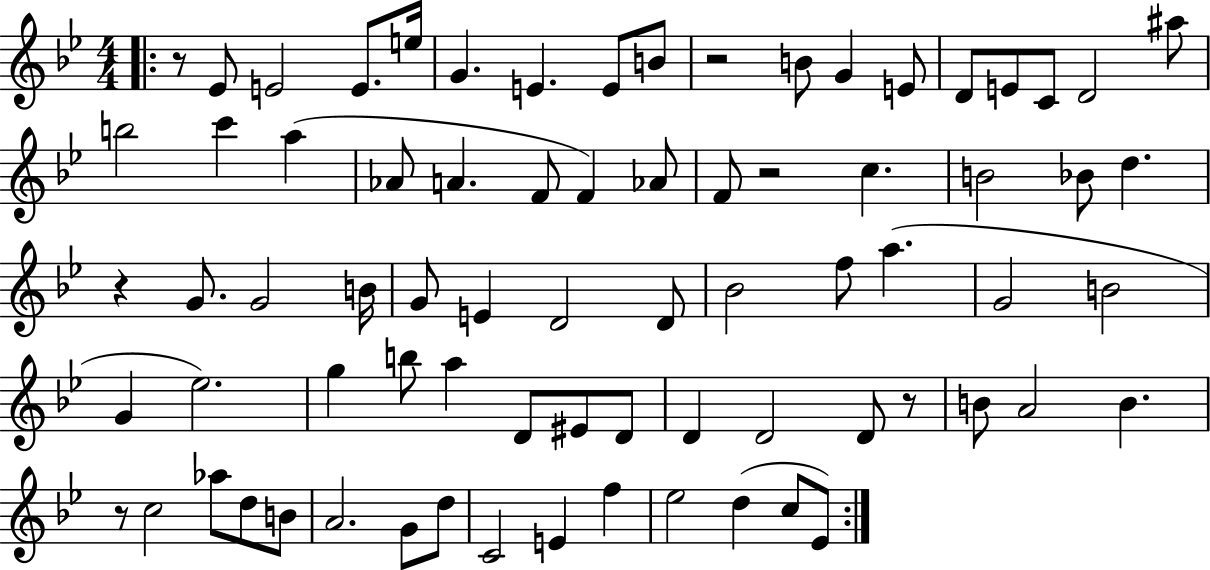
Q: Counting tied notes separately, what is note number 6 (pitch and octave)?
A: E4